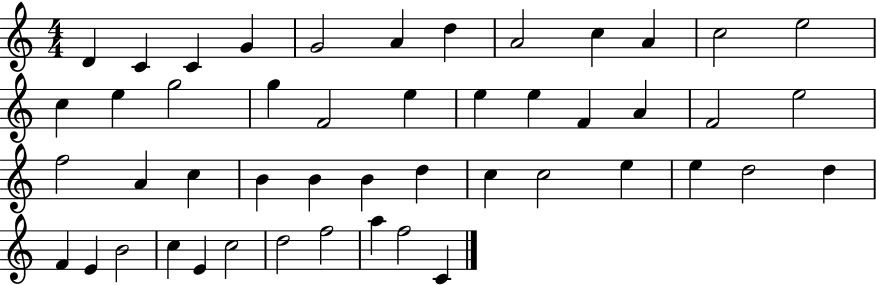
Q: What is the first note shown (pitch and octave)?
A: D4